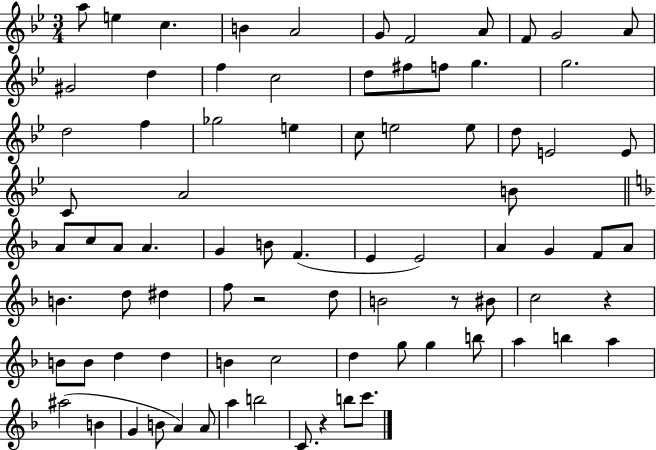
A5/e E5/q C5/q. B4/q A4/h G4/e F4/h A4/e F4/e G4/h A4/e G#4/h D5/q F5/q C5/h D5/e F#5/e F5/e G5/q. G5/h. D5/h F5/q Gb5/h E5/q C5/e E5/h E5/e D5/e E4/h E4/e C4/e A4/h B4/e A4/e C5/e A4/e A4/q. G4/q B4/e F4/q. E4/q E4/h A4/q G4/q F4/e A4/e B4/q. D5/e D#5/q F5/e R/h D5/e B4/h R/e B#4/e C5/h R/q B4/e B4/e D5/q D5/q B4/q C5/h D5/q G5/e G5/q B5/e A5/q B5/q A5/q A#5/h B4/q G4/q B4/e A4/q A4/e A5/q B5/h C4/e. R/q B5/e C6/e.